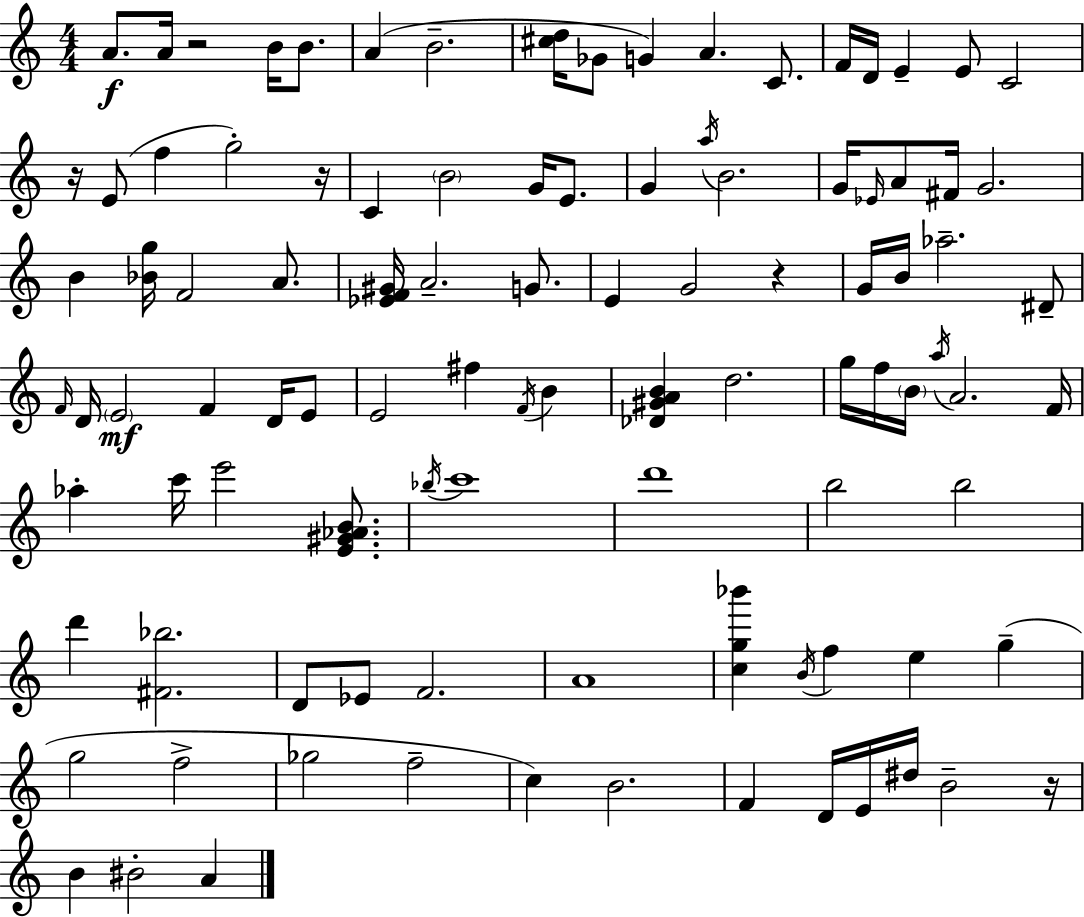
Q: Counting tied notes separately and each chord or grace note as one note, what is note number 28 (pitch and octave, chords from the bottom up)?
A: Eb4